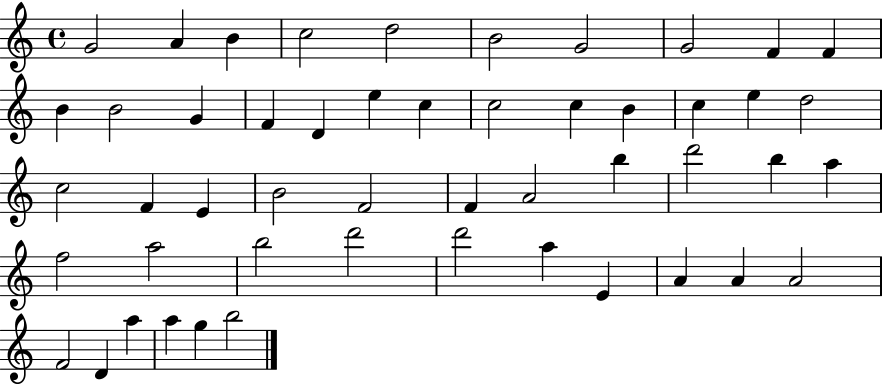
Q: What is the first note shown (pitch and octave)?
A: G4